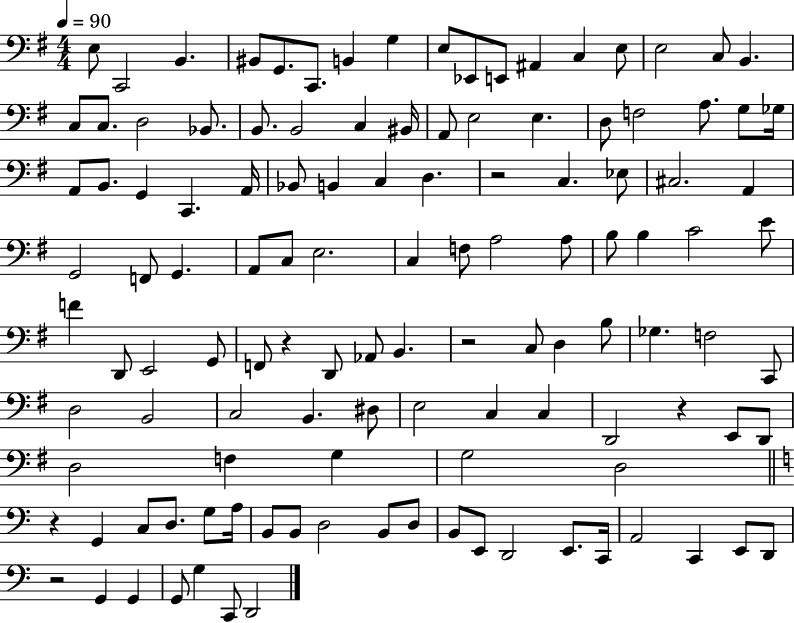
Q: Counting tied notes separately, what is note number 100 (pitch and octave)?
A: D3